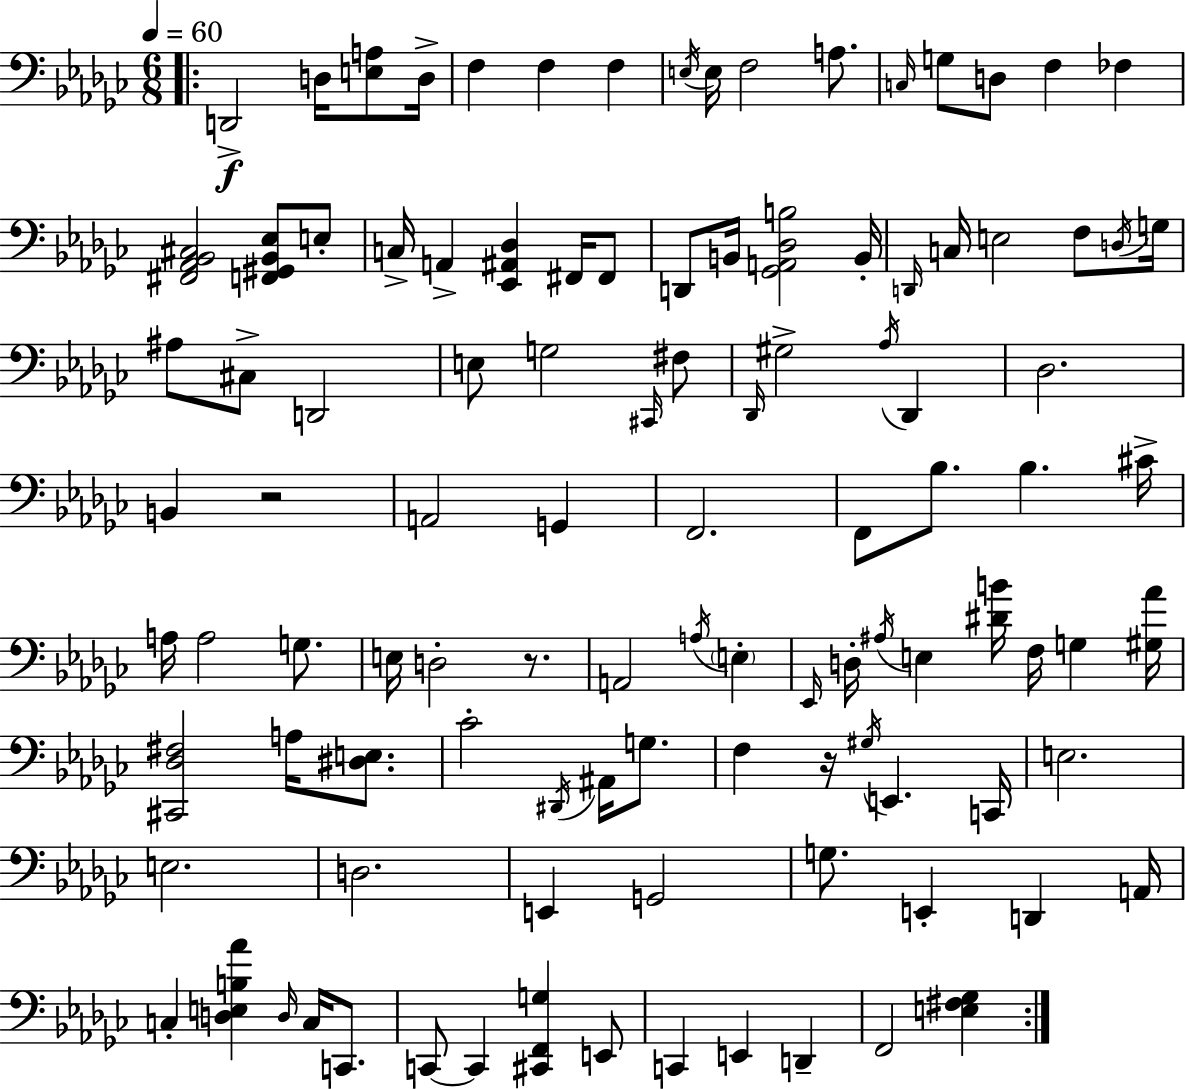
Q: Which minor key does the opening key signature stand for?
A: Eb minor